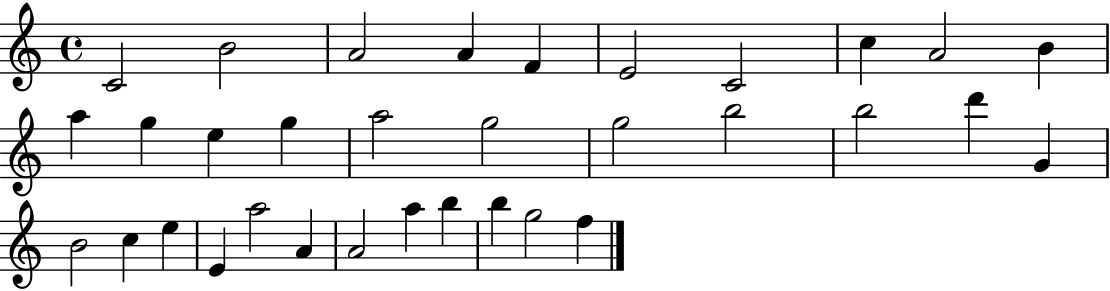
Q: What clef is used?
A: treble